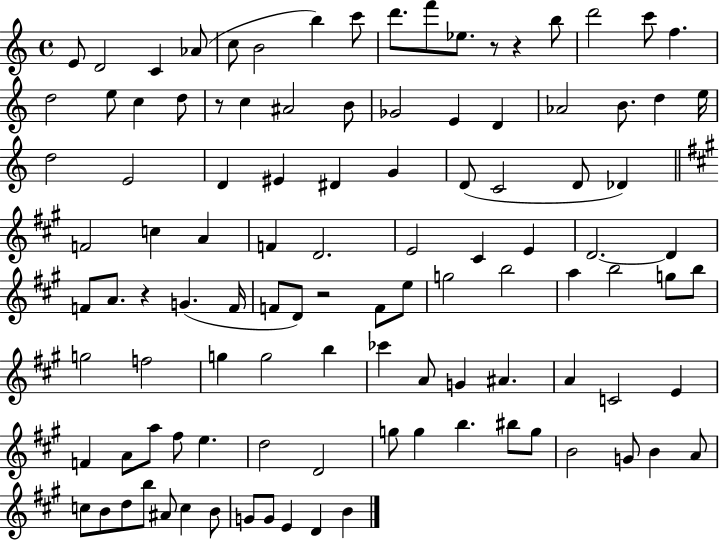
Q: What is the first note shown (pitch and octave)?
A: E4